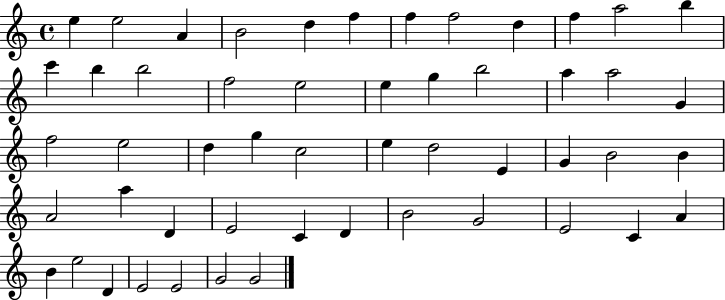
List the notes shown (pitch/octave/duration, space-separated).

E5/q E5/h A4/q B4/h D5/q F5/q F5/q F5/h D5/q F5/q A5/h B5/q C6/q B5/q B5/h F5/h E5/h E5/q G5/q B5/h A5/q A5/h G4/q F5/h E5/h D5/q G5/q C5/h E5/q D5/h E4/q G4/q B4/h B4/q A4/h A5/q D4/q E4/h C4/q D4/q B4/h G4/h E4/h C4/q A4/q B4/q E5/h D4/q E4/h E4/h G4/h G4/h